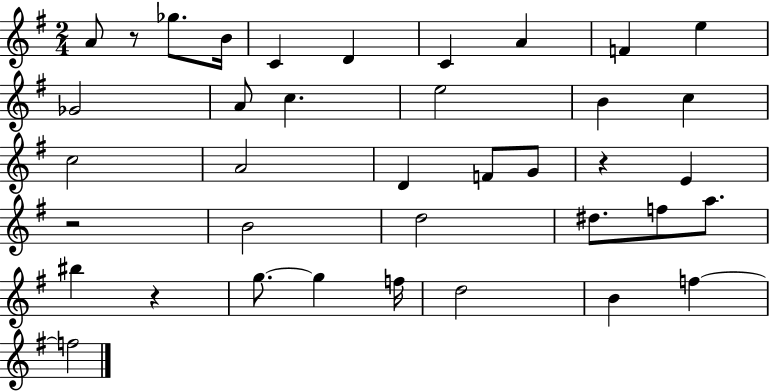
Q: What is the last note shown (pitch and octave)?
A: F5